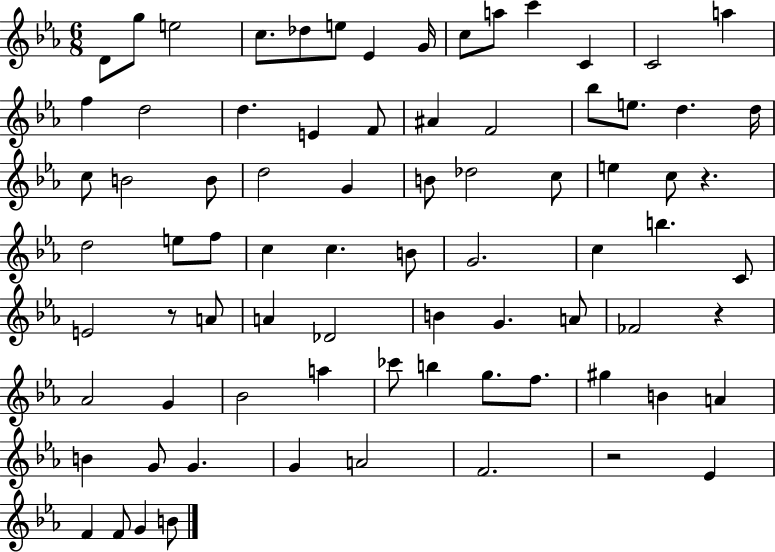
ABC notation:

X:1
T:
M:6/8
L:1/8
K:Eb
D g =e4 | c3/2 _d =e _E2 G/2 | c =a c'2 C2 | C4 =a2 |
f2 d4 | d3 =E2 F | ^A2 F4 | b =e3/2 d3 d/2 |
c =B4 =B | d4 G2 | =B _d4 c | =e2 c z3 |
d4 =e f | c2 c3 =B | G6 | c2 =b3 C |
=E4 z =A | =A2 _D4 | =B2 G3 =A | _F4 z2 |
A4 G2 | B4 =a2 | _c' =b2 g3/2 f3/2 | ^g2 =B2 =A2 |
=B2 G G3 | G2 =A4 | F6 | z4 E2 |
F2 F G2 =B |]